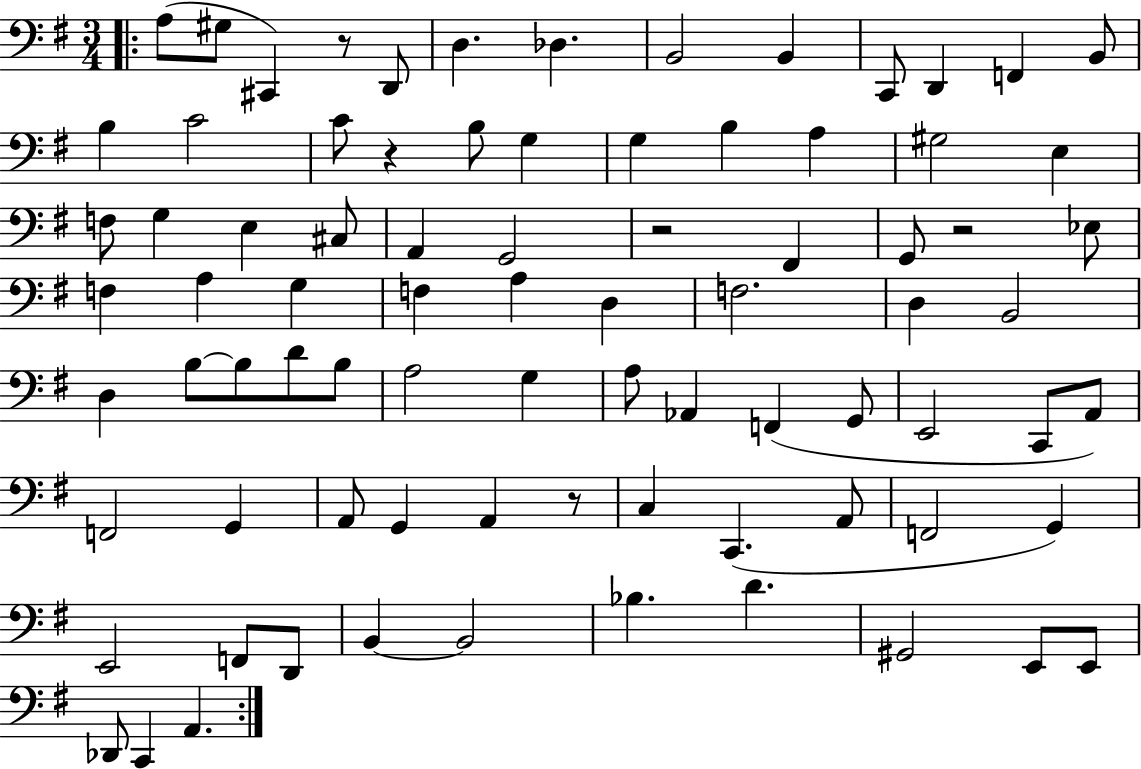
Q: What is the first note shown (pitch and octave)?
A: A3